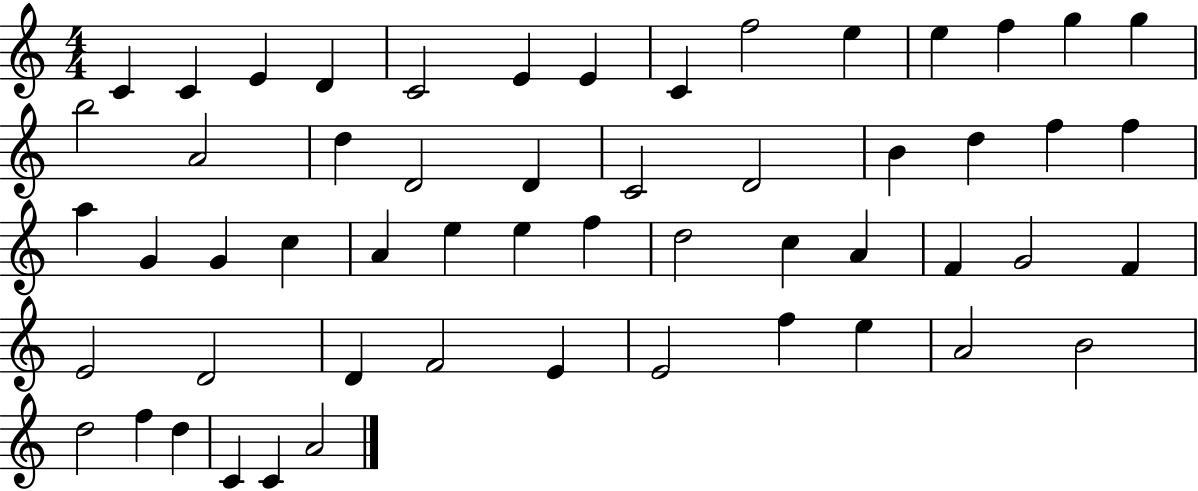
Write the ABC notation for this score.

X:1
T:
M:4/4
L:1/8
K:C
C2 C2 E2 D2 | C4 E2 E2 | C2 f4 e2 | e2 f2 g2 g2 |
b4 A4 | d2 D4 D2 | C4 D4 | B2 d2 f2 f2 |
a2 G2 G2 c2 | A2 e2 e2 f2 | d4 c2 A2 | F2 G4 F2 |
E4 D4 | D2 F4 E2 | E4 f2 e2 | A4 B4 |
d4 f2 d2 | C2 C2 A4 |]